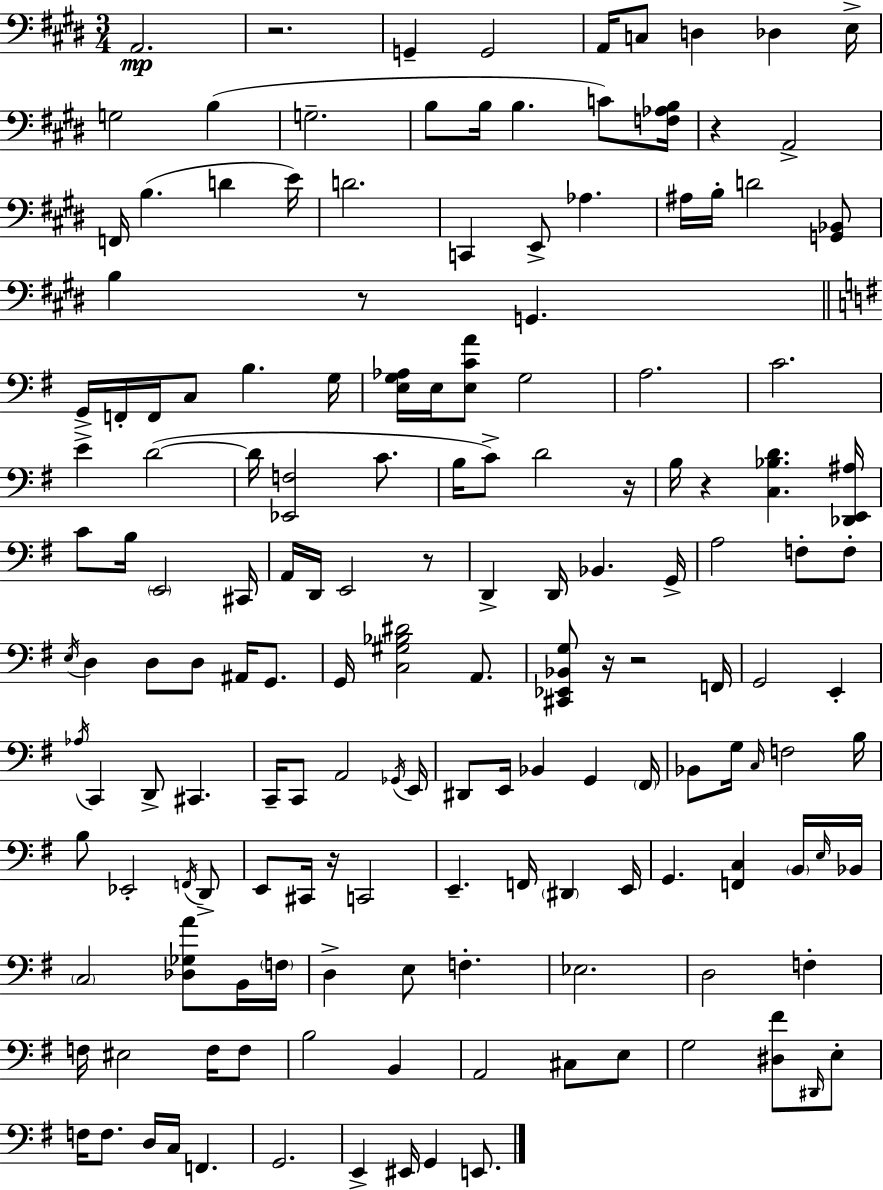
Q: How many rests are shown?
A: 9